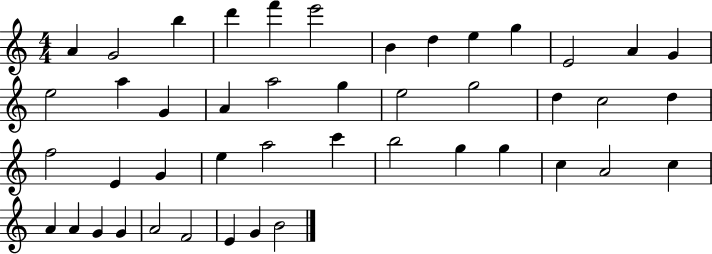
X:1
T:
M:4/4
L:1/8
K:C
A2 G4 b2 | d'2 f'2 e'4 | B2 d2 e2 g2 | E4 A2 G2 |
e4 a2 G2 | A2 a4 g2 | e4 g4 | d2 c4 d2 |
f4 E2 G2 | e2 a4 c'2 | b4 g2 g2 | c2 A4 c2 |
A2 A2 G2 G2 | A4 F4 | E2 G2 B4 |]